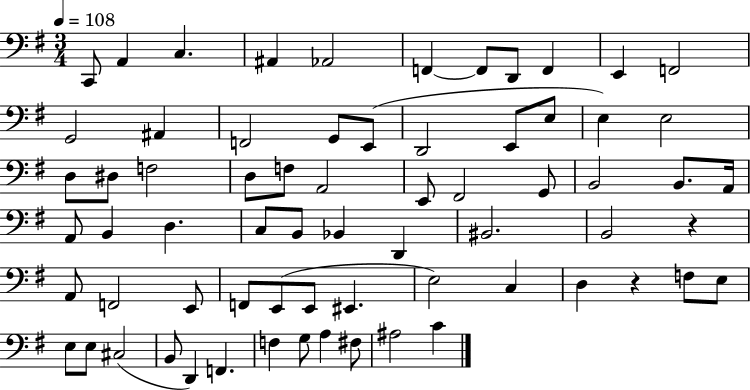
C2/e A2/q C3/q. A#2/q Ab2/h F2/q F2/e D2/e F2/q E2/q F2/h G2/h A#2/q F2/h G2/e E2/e D2/h E2/e E3/e E3/q E3/h D3/e D#3/e F3/h D3/e F3/e A2/h E2/e F#2/h G2/e B2/h B2/e. A2/s A2/e B2/q D3/q. C3/e B2/e Bb2/q D2/q B#2/h. B2/h R/q A2/e F2/h E2/e F2/e E2/e E2/e E#2/q. E3/h C3/q D3/q R/q F3/e E3/e E3/e E3/e C#3/h B2/e D2/q F2/q. F3/q G3/e A3/q F#3/e A#3/h C4/q